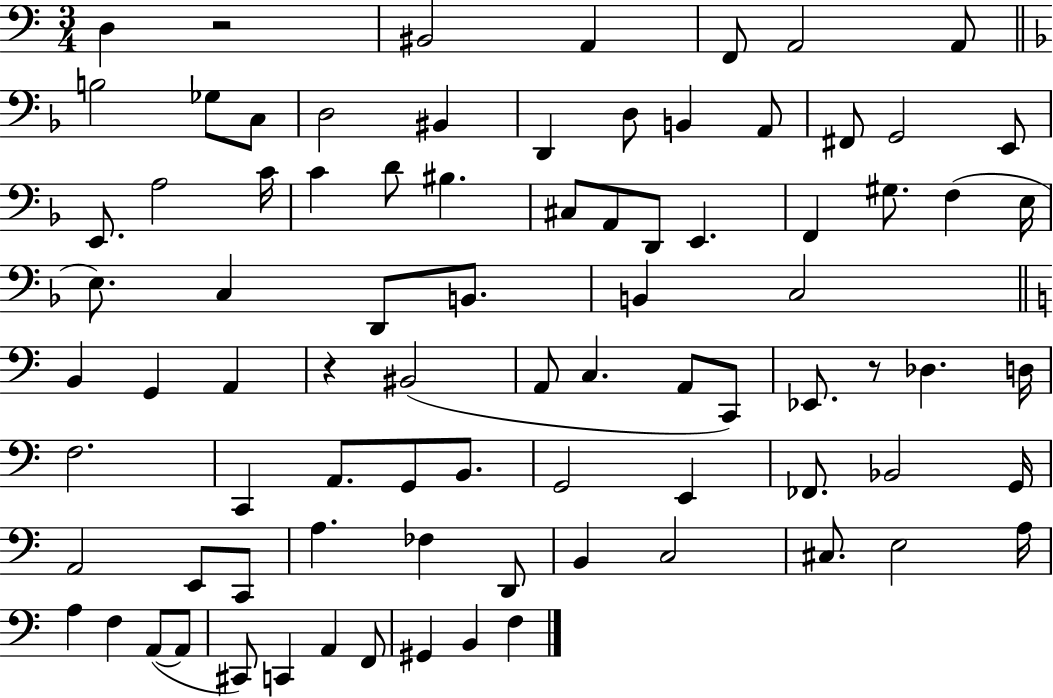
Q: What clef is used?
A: bass